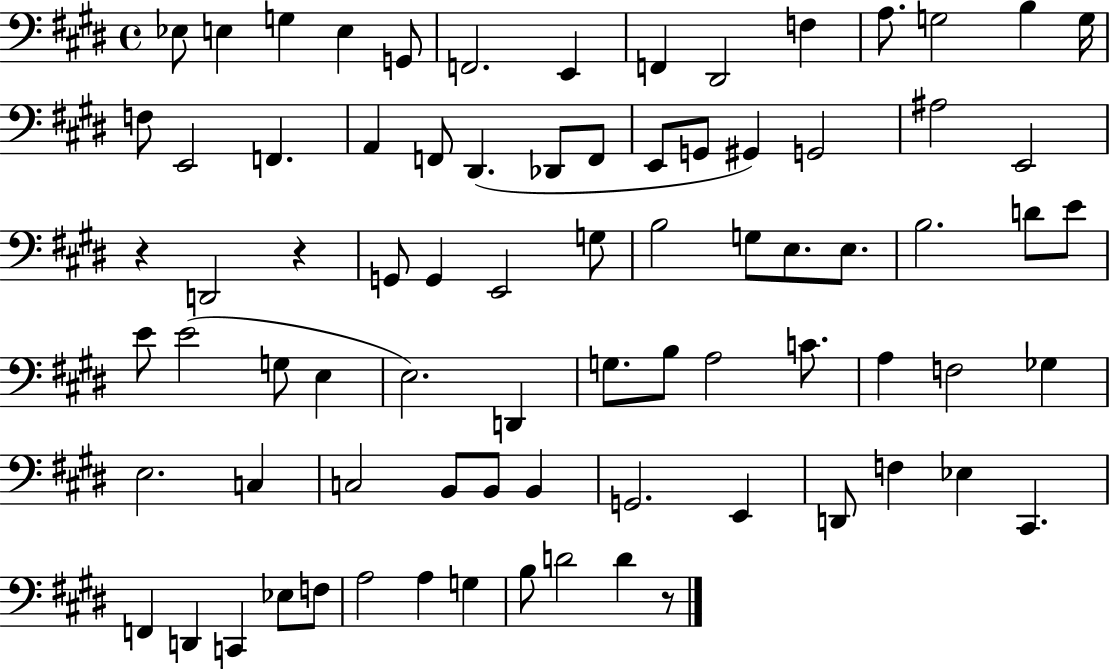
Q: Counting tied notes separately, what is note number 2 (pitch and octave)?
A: E3